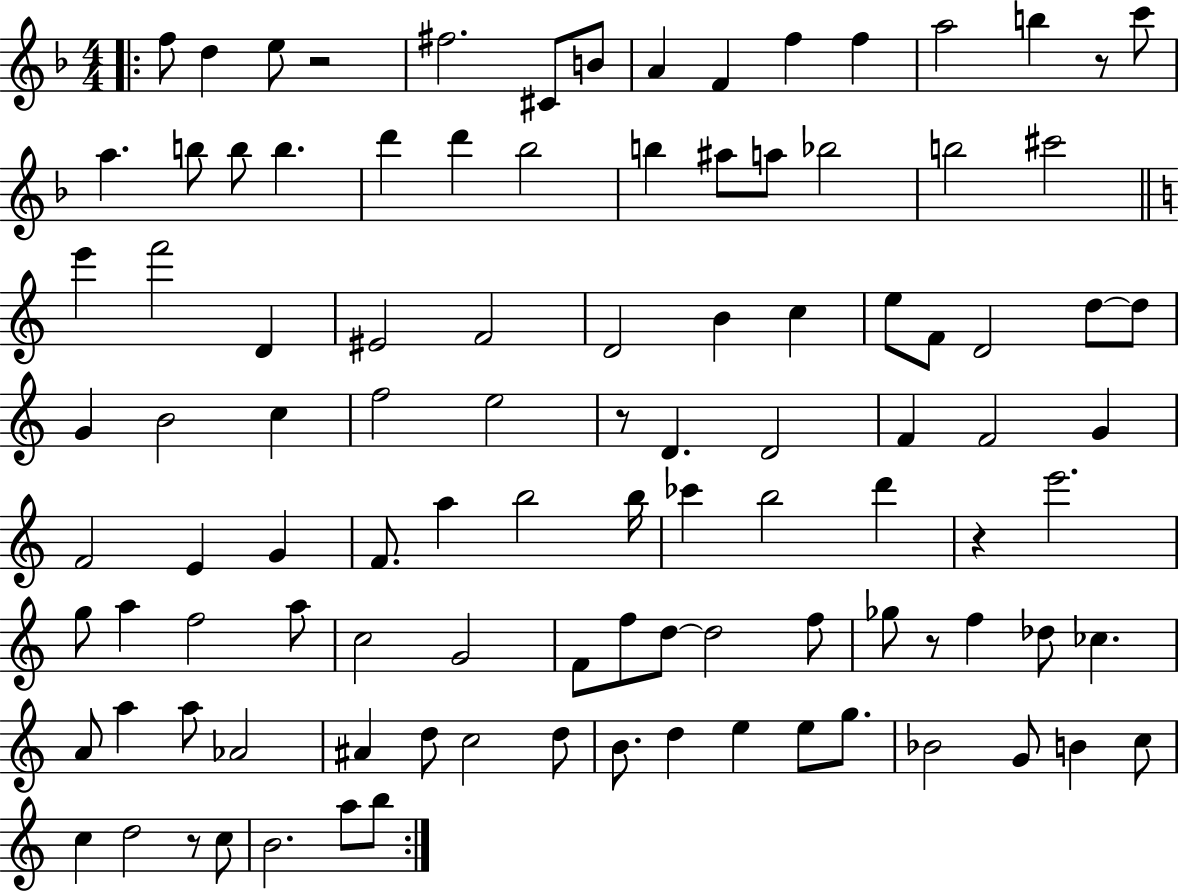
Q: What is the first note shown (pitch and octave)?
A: F5